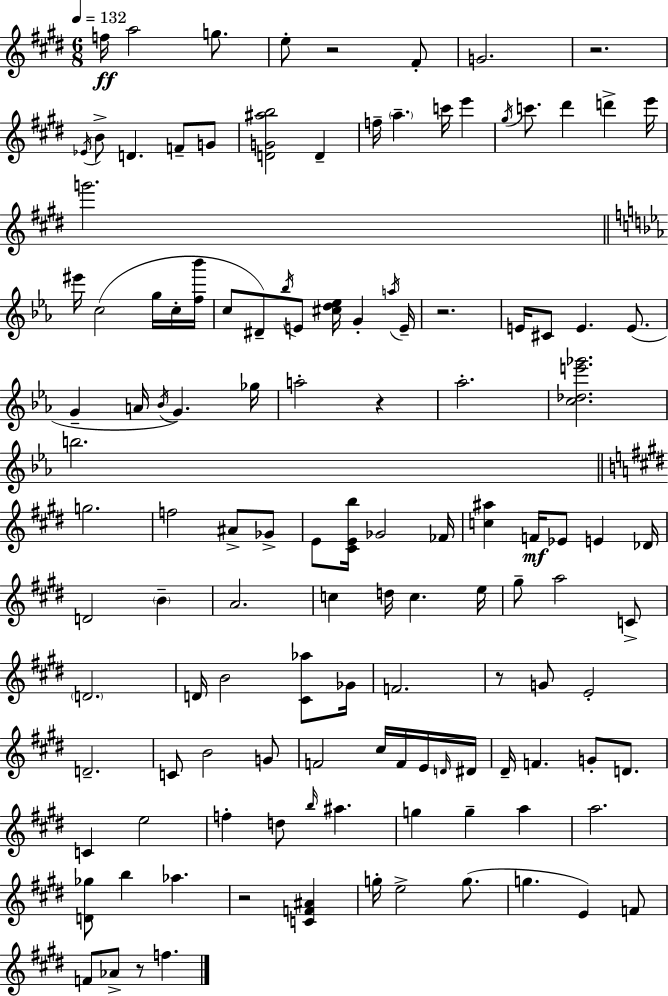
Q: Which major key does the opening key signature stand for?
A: E major